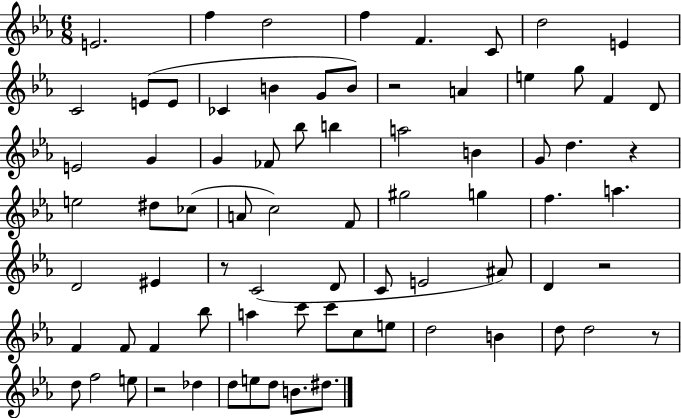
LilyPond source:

{
  \clef treble
  \numericTimeSignature
  \time 6/8
  \key ees \major
  e'2. | f''4 d''2 | f''4 f'4. c'8 | d''2 e'4 | \break c'2 e'8( e'8 | ces'4 b'4 g'8 b'8) | r2 a'4 | e''4 g''8 f'4 d'8 | \break e'2 g'4 | g'4 fes'8 bes''8 b''4 | a''2 b'4 | g'8 d''4. r4 | \break e''2 dis''8 ces''8( | a'8 c''2) f'8 | gis''2 g''4 | f''4. a''4. | \break d'2 eis'4 | r8 c'2( d'8 | c'8 e'2 ais'8) | d'4 r2 | \break f'4 f'8 f'4 bes''8 | a''4 c'''8 c'''8 c''8 e''8 | d''2 b'4 | d''8 d''2 r8 | \break d''8 f''2 e''8 | r2 des''4 | d''8 e''8 d''8 b'8. dis''8. | \bar "|."
}